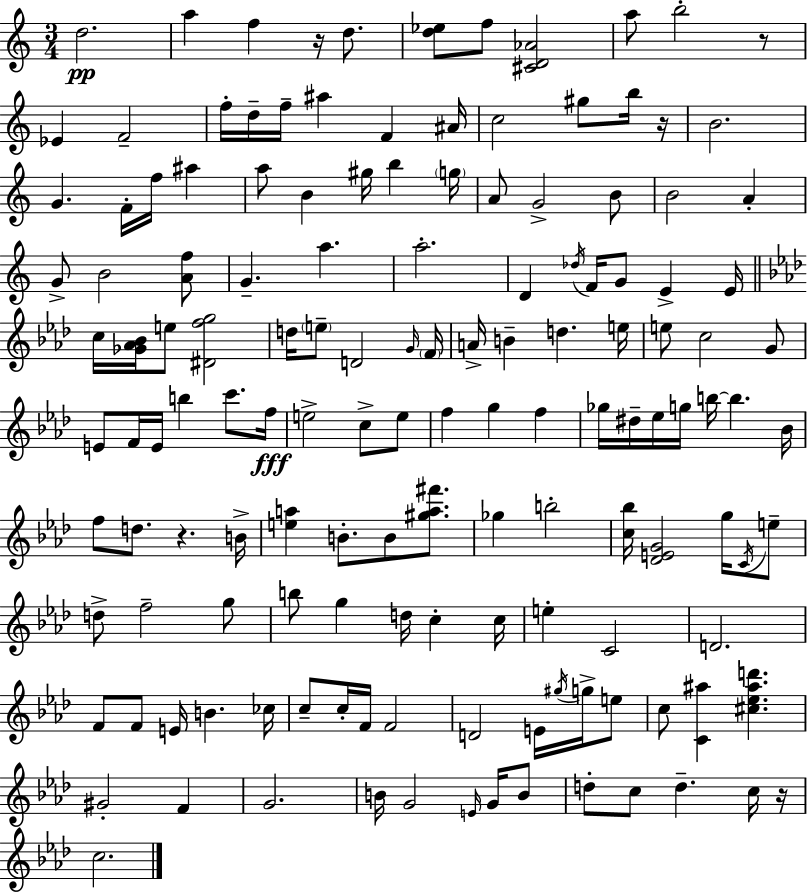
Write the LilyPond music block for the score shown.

{
  \clef treble
  \numericTimeSignature
  \time 3/4
  \key a \minor
  d''2.\pp | a''4 f''4 r16 d''8. | <d'' ees''>8 f''8 <cis' d' aes'>2 | a''8 b''2-. r8 | \break ees'4 f'2-- | f''16-. d''16-- f''16-- ais''4 f'4 ais'16 | c''2 gis''8 b''16 r16 | b'2. | \break g'4. f'16-. f''16 ais''4 | a''8 b'4 gis''16 b''4 \parenthesize g''16 | a'8 g'2-> b'8 | b'2 a'4-. | \break g'8-> b'2 <a' f''>8 | g'4.-- a''4. | a''2.-. | d'4 \acciaccatura { des''16 } f'16 g'8 e'4-> e'16 | \break \bar "||" \break \key f \minor c''16 <ges' aes' bes'>16 e''8 <dis' f'' g''>2 | d''16 \parenthesize e''8-- d'2 \grace { g'16 } \parenthesize f'16 | a'16-> b'4-- d''4. e''16 | e''8 c''2 g'8 | \break e'8 f'16 e'16 b''4 c'''8. f''16\fff | e''2-> c''8-> e''8 | f''4 g''4 f''4 | ges''16 dis''16-- ees''16 g''16 b''16~ b''4. bes'16 | \break f''8 d''8. r4. b'16-> | <e'' a''>4 b'8.-. b'8 <gis'' a'' fis'''>8. | ges''4 b''2-. | <c'' bes''>16 <des' e' g'>2 g''16 \acciaccatura { c'16 } e''8-- | \break d''8-> f''2-- g''8 | b''8 g''4 d''16 c''4-. c''16 | e''4-. c'2 | d'2. | \break f'8 f'8 e'16 b'4. ces''16 | c''8-- c''16-. f'16 f'2 | d'2 e'16 \acciaccatura { gis''16 } g''16-> e''8 | c''8 <c' ais''>4 <cis'' ees'' ais'' d'''>4. | \break gis'2-. f'4 | g'2. | b'16 g'2 \grace { e'16 } g'16 b'8 | d''8-. c''8 d''4.-- c''16 r16 | \break c''2. | \bar "|."
}